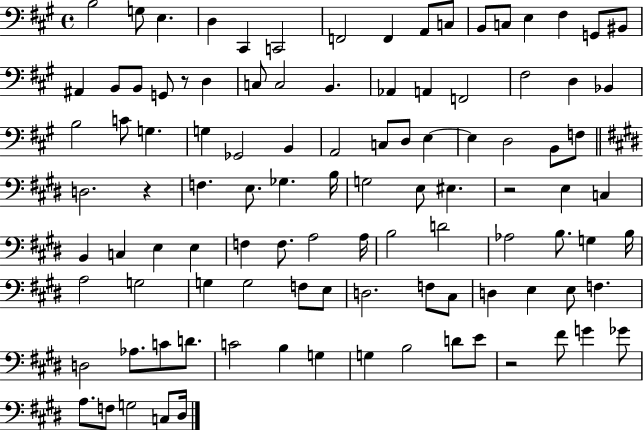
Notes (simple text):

B3/h G3/e E3/q. D3/q C#2/q C2/h F2/h F2/q A2/e C3/e B2/e C3/e E3/q F#3/q G2/e B#2/e A#2/q B2/e B2/e G2/e R/e D3/q C3/e C3/h B2/q. Ab2/q A2/q F2/h F#3/h D3/q Bb2/q B3/h C4/e G3/q. G3/q Gb2/h B2/q A2/h C3/e D3/e E3/q E3/q D3/h B2/e F3/e D3/h. R/q F3/q. E3/e. Gb3/q. B3/s G3/h E3/e E#3/q. R/h E3/q C3/q B2/q C3/q E3/q E3/q F3/q F3/e. A3/h A3/s B3/h D4/h Ab3/h B3/e. G3/q B3/s A3/h G3/h G3/q G3/h F3/e E3/e D3/h. F3/e C#3/e D3/q E3/q E3/e F3/q. D3/h Ab3/e. C4/e D4/e. C4/h B3/q G3/q G3/q B3/h D4/e E4/e R/h F#4/e G4/q Gb4/e A3/e. F3/e G3/h C3/e D#3/s